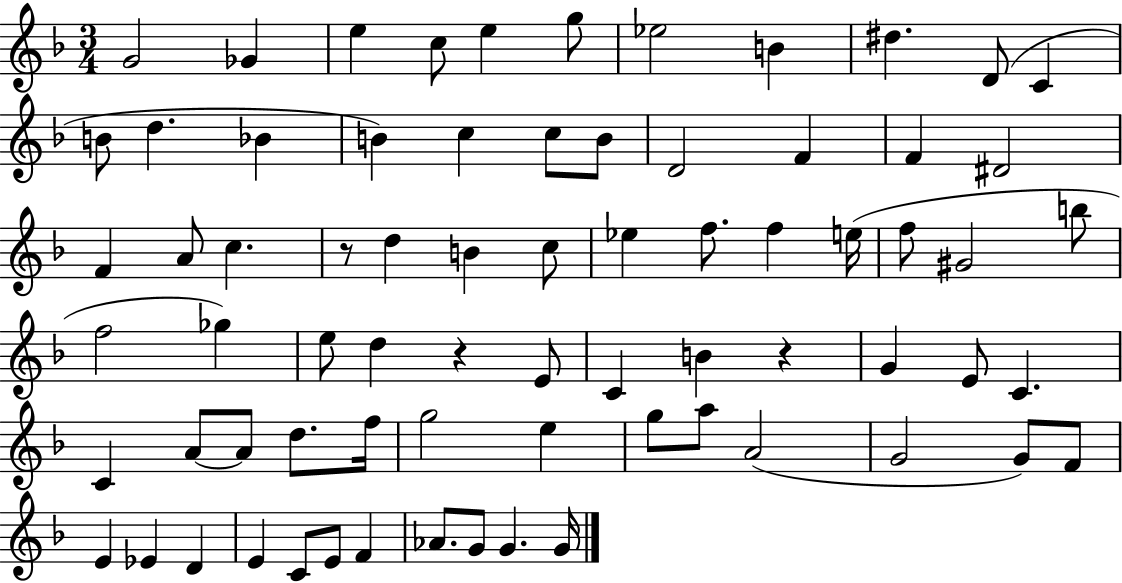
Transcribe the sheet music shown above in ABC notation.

X:1
T:
M:3/4
L:1/8
K:F
G4 _G2 | e2 c e2 g | _e4 =B2 | ^d3 (=D C2 |
=B d3 _B2 | =B2) c2 c =B | D4 F2 | F2 ^D4 |
F2 A c3 | z d2 =B2 c | _e2 f3/2 f2 (=e/2 | f ^G4 =b |
f4 _g2) | e d2 z2 E | C2 =B2 z2 | G2 E C3 |
C2 A- A d3/2 f/2 | g4 e2 | g a (A4 | G4 G) F |
E2 _E2 D2 | E2 C E F2 | _A3/2 G G3 G/2 |]